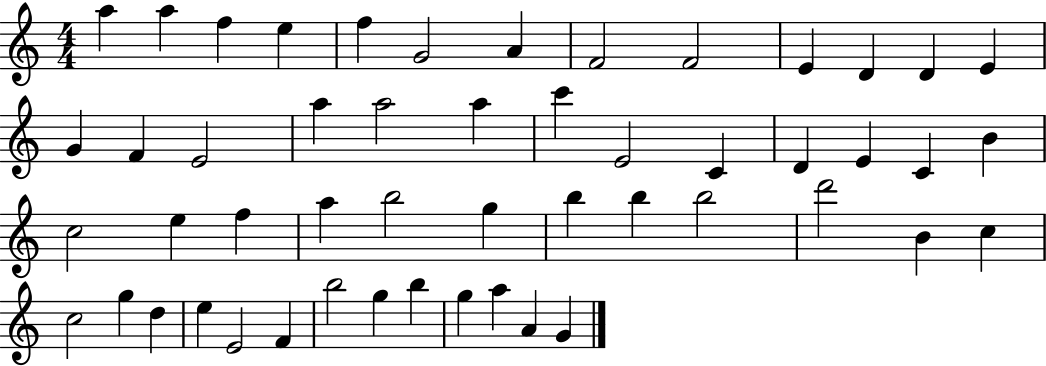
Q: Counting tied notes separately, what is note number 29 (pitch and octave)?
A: F5